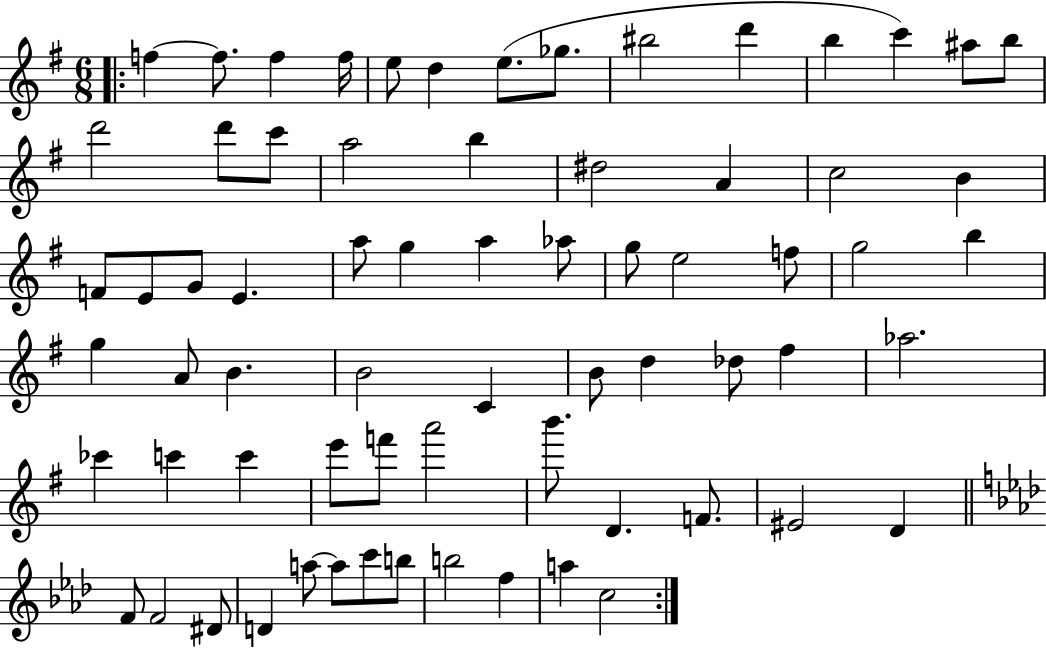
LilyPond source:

{
  \clef treble
  \numericTimeSignature
  \time 6/8
  \key g \major
  \repeat volta 2 { \bar ".|:" f''4~ f''8. f''4 f''16 | e''8 d''4 e''8.( ges''8. | bis''2 d'''4 | b''4 c'''4) ais''8 b''8 | \break d'''2 d'''8 c'''8 | a''2 b''4 | dis''2 a'4 | c''2 b'4 | \break f'8 e'8 g'8 e'4. | a''8 g''4 a''4 aes''8 | g''8 e''2 f''8 | g''2 b''4 | \break g''4 a'8 b'4. | b'2 c'4 | b'8 d''4 des''8 fis''4 | aes''2. | \break ces'''4 c'''4 c'''4 | e'''8 f'''8 a'''2 | b'''8. d'4. f'8. | eis'2 d'4 | \break \bar "||" \break \key aes \major f'8 f'2 dis'8 | d'4 a''8~ a''8 c'''8 b''8 | b''2 f''4 | a''4 c''2 | \break }
}